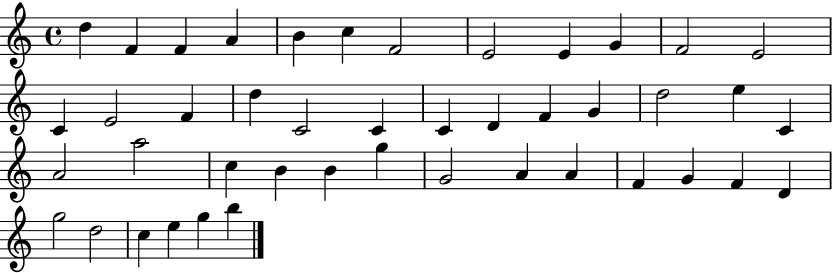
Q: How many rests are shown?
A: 0